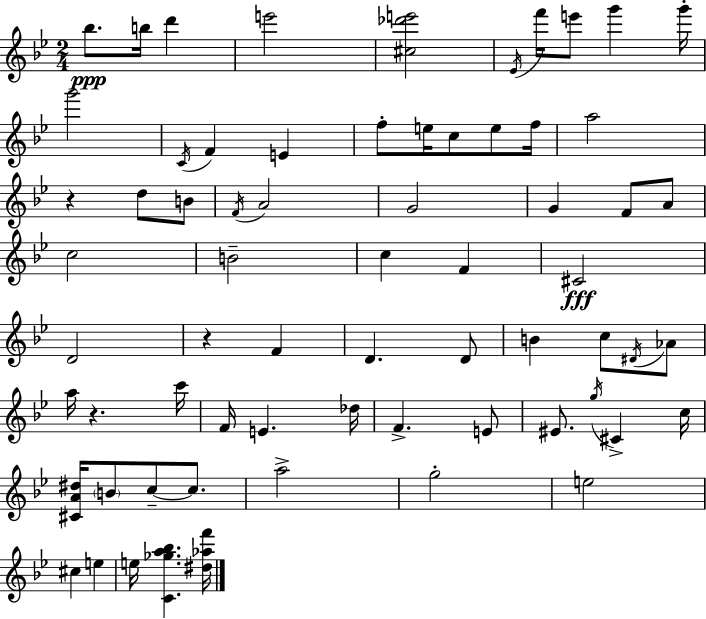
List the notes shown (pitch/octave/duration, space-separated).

Bb5/e. B5/s D6/q E6/h [C#5,Db6,E6]/h {Eb4/s} F6/s E6/e G6/q G6/s G6/h {C4/s} F4/q E4/q F5/e E5/s C5/e E5/e F5/s A5/h R/q D5/e B4/e {F4/s} A4/h G4/h G4/q F4/e A4/e C5/h B4/h C5/q F4/q C#4/h D4/h R/q F4/q D4/q. D4/e B4/q C5/e {D#4/s} Ab4/e A5/s R/q. C6/s F4/s E4/q. Db5/s F4/q. E4/e E#4/e. {G5/s} C#4/q C5/s [C#4,A4,D#5]/s B4/e C5/e C5/e. A5/h G5/h E5/h C#5/q E5/q E5/s [C4,Gb5,A5,Bb5]/q. [D#5,Ab5,F6]/s